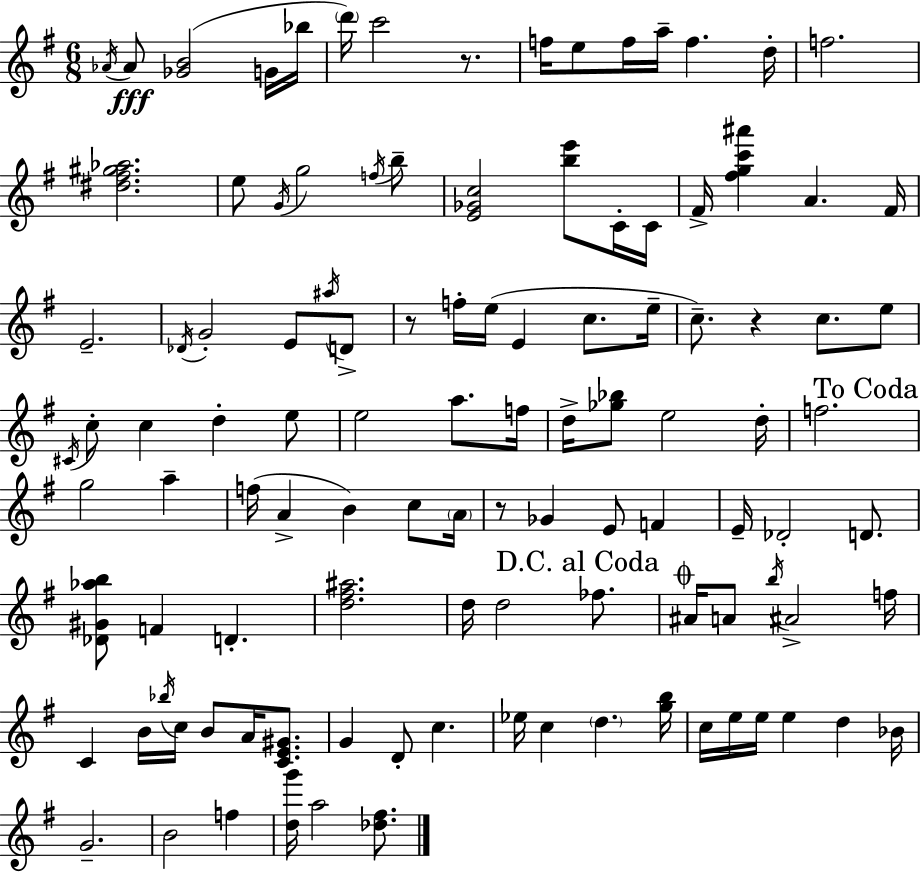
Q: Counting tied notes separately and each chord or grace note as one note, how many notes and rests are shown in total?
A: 110